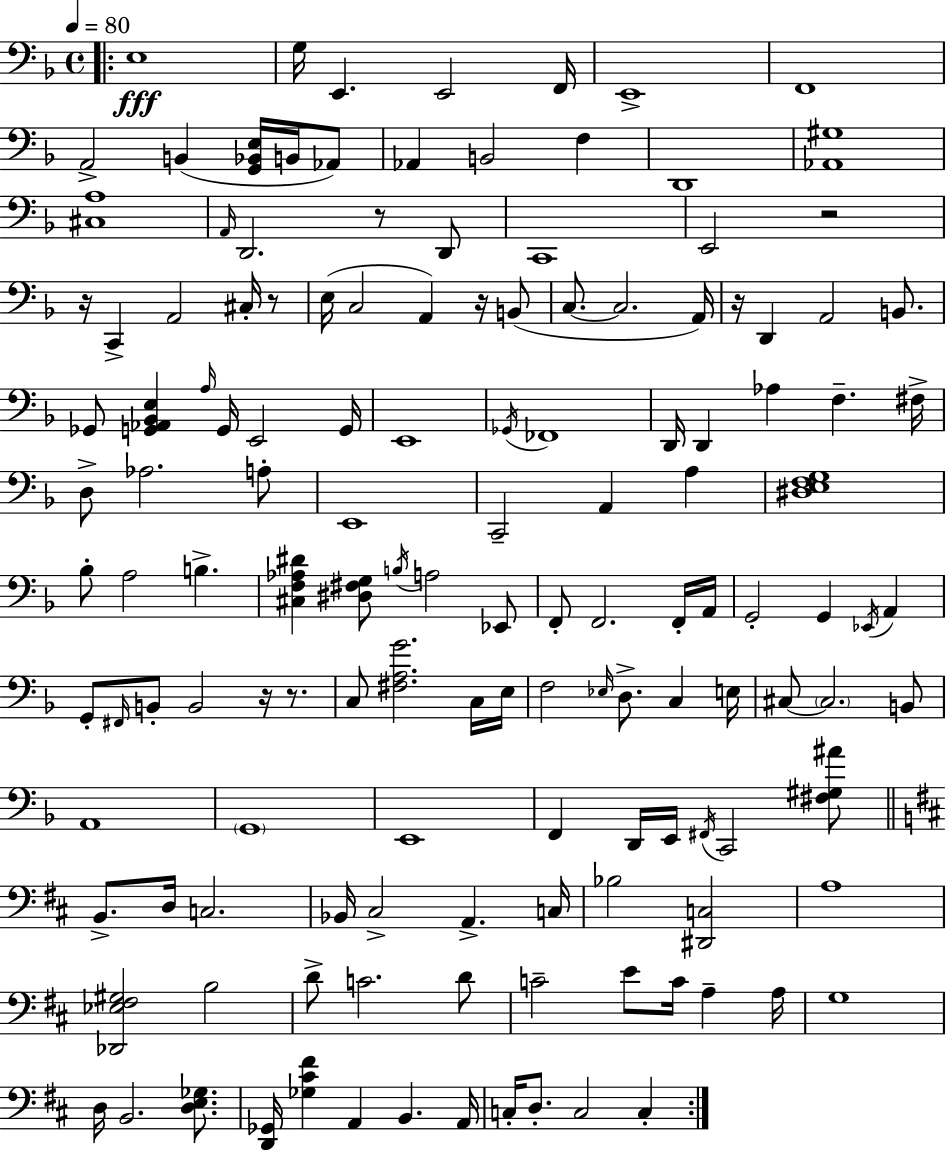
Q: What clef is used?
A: bass